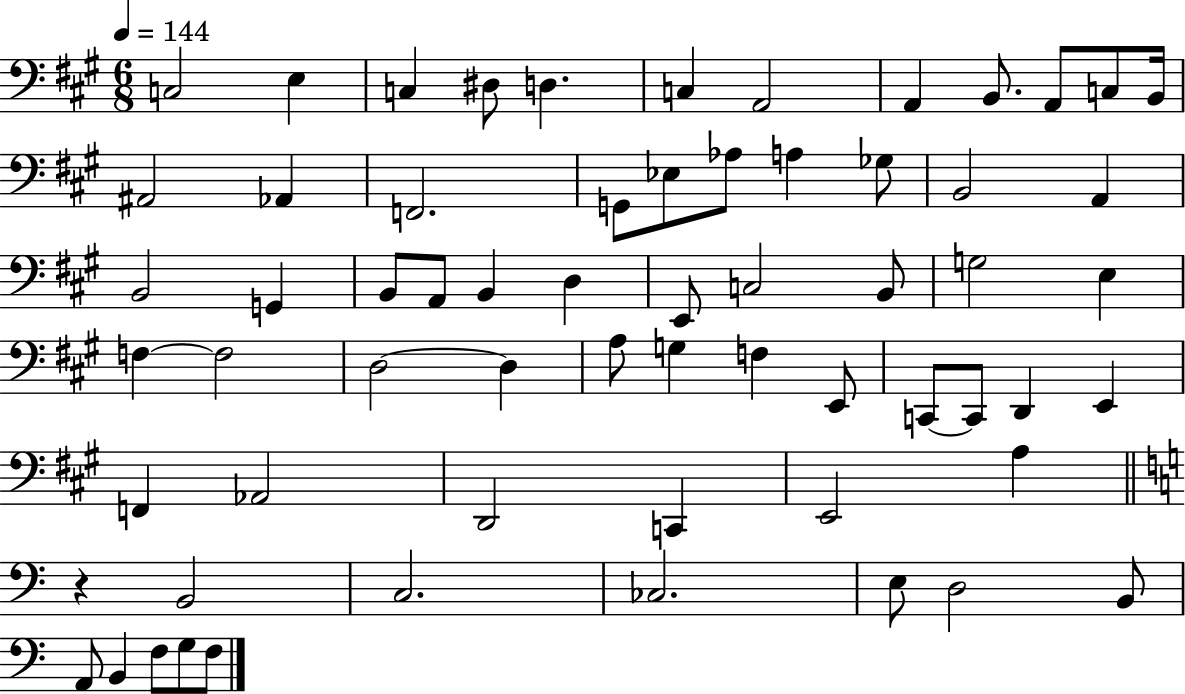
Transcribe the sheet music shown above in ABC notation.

X:1
T:
M:6/8
L:1/8
Q:1/4=144
K:A clef=bass
=C,4 E,2 | =C,2 ^D, =D,3 | =C,2 A,,4 | A,,2 B,,3/2 A,, =C, B,,/2 |
^A,,4 _A,,2 | =F,,6 | =G,, _E, _A, =A,2 _G, | B,,4 A,,2 |
B,,4 =G,,2 | B,, A,, B,,2 D,2 | E,, =C,4 B,, | =G,4 E,2 |
=F,2- =F,4 | D,4- D,2 | A, =G,2 =F,2 E,, | =C,,- =C,, D,,2 E,,2 |
=F,,2 _A,,4 | D,,4 =C,,2 | E,,4 A,2 ||
K:C clef=bass
z2 B,,4 | C,6 | _C,6 | E, D,4 B,, |
A,, B,,2 F, G, F, |]